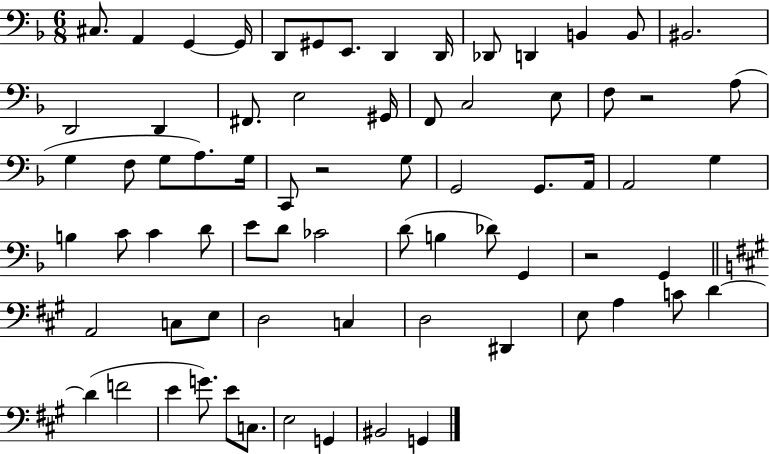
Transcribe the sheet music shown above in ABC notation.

X:1
T:
M:6/8
L:1/8
K:F clef=bass
^C,3/2 A,,2 G,,2- G,,/2 | D,, ^G,, E,,3/2 D,,2 D,,/2 | _D,, =D,,2 =B,,2 =B,, | ^B,,6 |
D,,4 D,,2 | ^F,,3/2 E,4 ^G,,/2 | F,, C,4 E, | F, z4 (A, |
G,2 F, G, A,3/2) G,/2 | C,, z4 G, | G,,4 G,,3/2 A,,/2 | A,,4 G,2 |
=B,2 C C2 D | E D _C4 | (D =B,2 _D) G,,2 | z4 G,,2 ||
K:A clef=bass
A,,4 =C, E, | D,4 =C,2 | D,4 ^D,,2 | E, A,2 =C D2- |
(D2 =F4 | E2 =G3/2) E =C,3/2 | E,4 =G,,2 | ^B,,4 =G,,2 |]